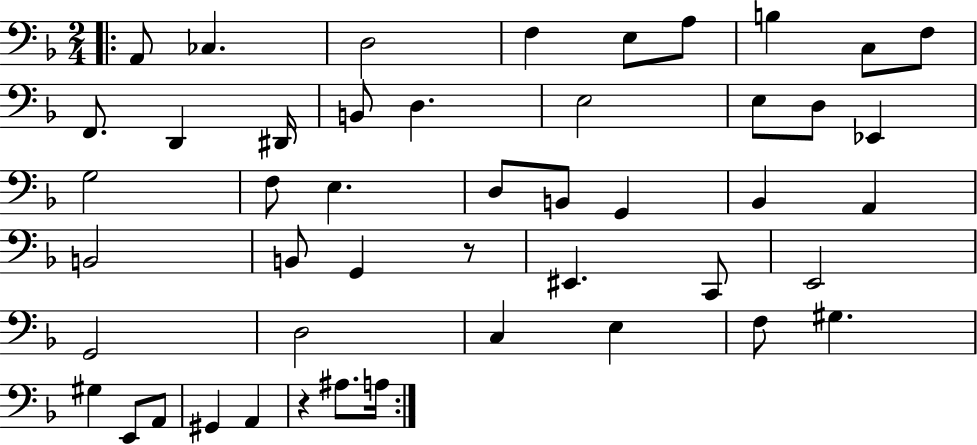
X:1
T:
M:2/4
L:1/8
K:F clef=bass
|: A,, _C,3 | D,4 | F,2 E, A, | =B,2 C, F, |
F,,3/2 D,,2 ^D,,/2 | =B,, D,3 | E,4 | E, D, _E,,2 |
G,4 | F, E,3 | D, =B,, G,,2 | B,,2 A,,2 |
=B,,4 | =B,, G,,2 z | ^E,,3 C,, | E,,4 |
G,,4 | D,4 | C,2 E,2 | F, ^G,3 |
^G,2 E,, A,, | ^G,,2 A,,2 | z2 ^A,3/2 =A,/2 :|